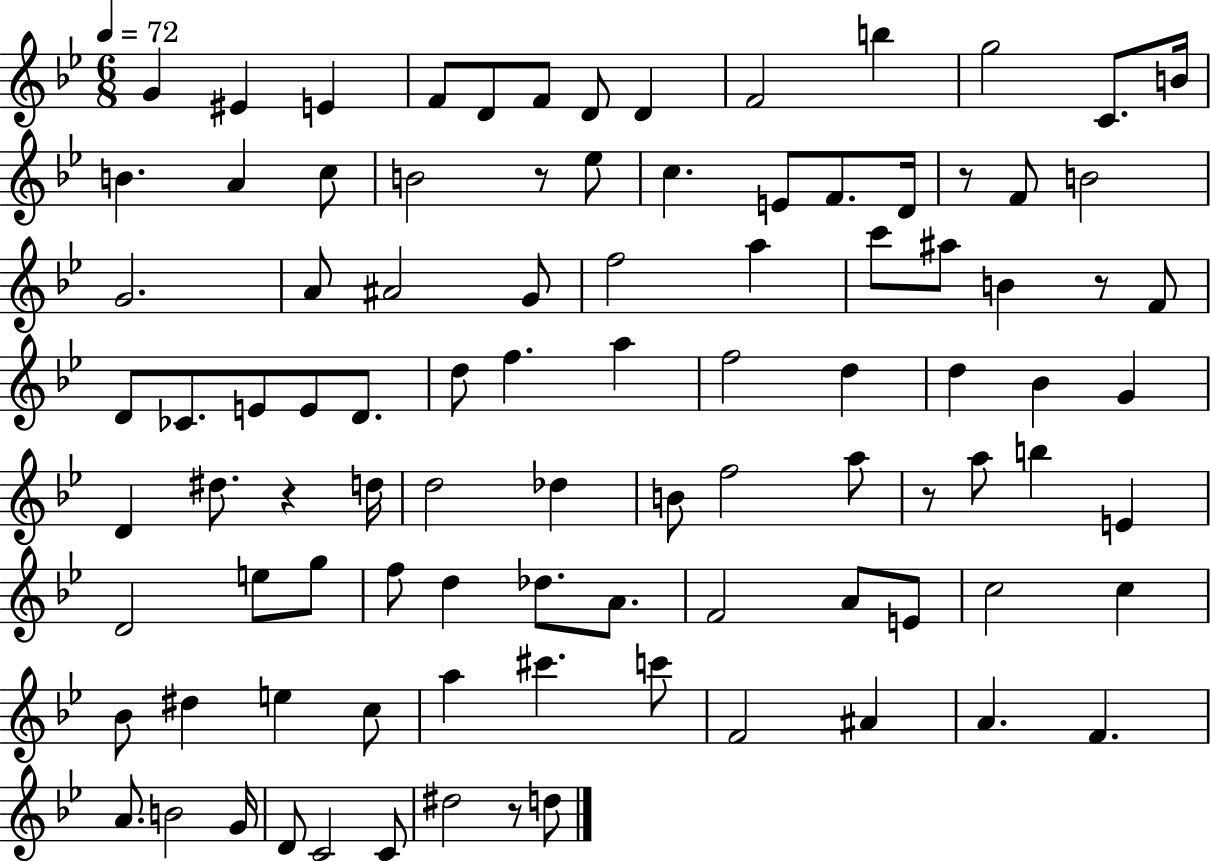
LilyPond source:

{
  \clef treble
  \numericTimeSignature
  \time 6/8
  \key bes \major
  \tempo 4 = 72
  g'4 eis'4 e'4 | f'8 d'8 f'8 d'8 d'4 | f'2 b''4 | g''2 c'8. b'16 | \break b'4. a'4 c''8 | b'2 r8 ees''8 | c''4. e'8 f'8. d'16 | r8 f'8 b'2 | \break g'2. | a'8 ais'2 g'8 | f''2 a''4 | c'''8 ais''8 b'4 r8 f'8 | \break d'8 ces'8. e'8 e'8 d'8. | d''8 f''4. a''4 | f''2 d''4 | d''4 bes'4 g'4 | \break d'4 dis''8. r4 d''16 | d''2 des''4 | b'8 f''2 a''8 | r8 a''8 b''4 e'4 | \break d'2 e''8 g''8 | f''8 d''4 des''8. a'8. | f'2 a'8 e'8 | c''2 c''4 | \break bes'8 dis''4 e''4 c''8 | a''4 cis'''4. c'''8 | f'2 ais'4 | a'4. f'4. | \break a'8. b'2 g'16 | d'8 c'2 c'8 | dis''2 r8 d''8 | \bar "|."
}